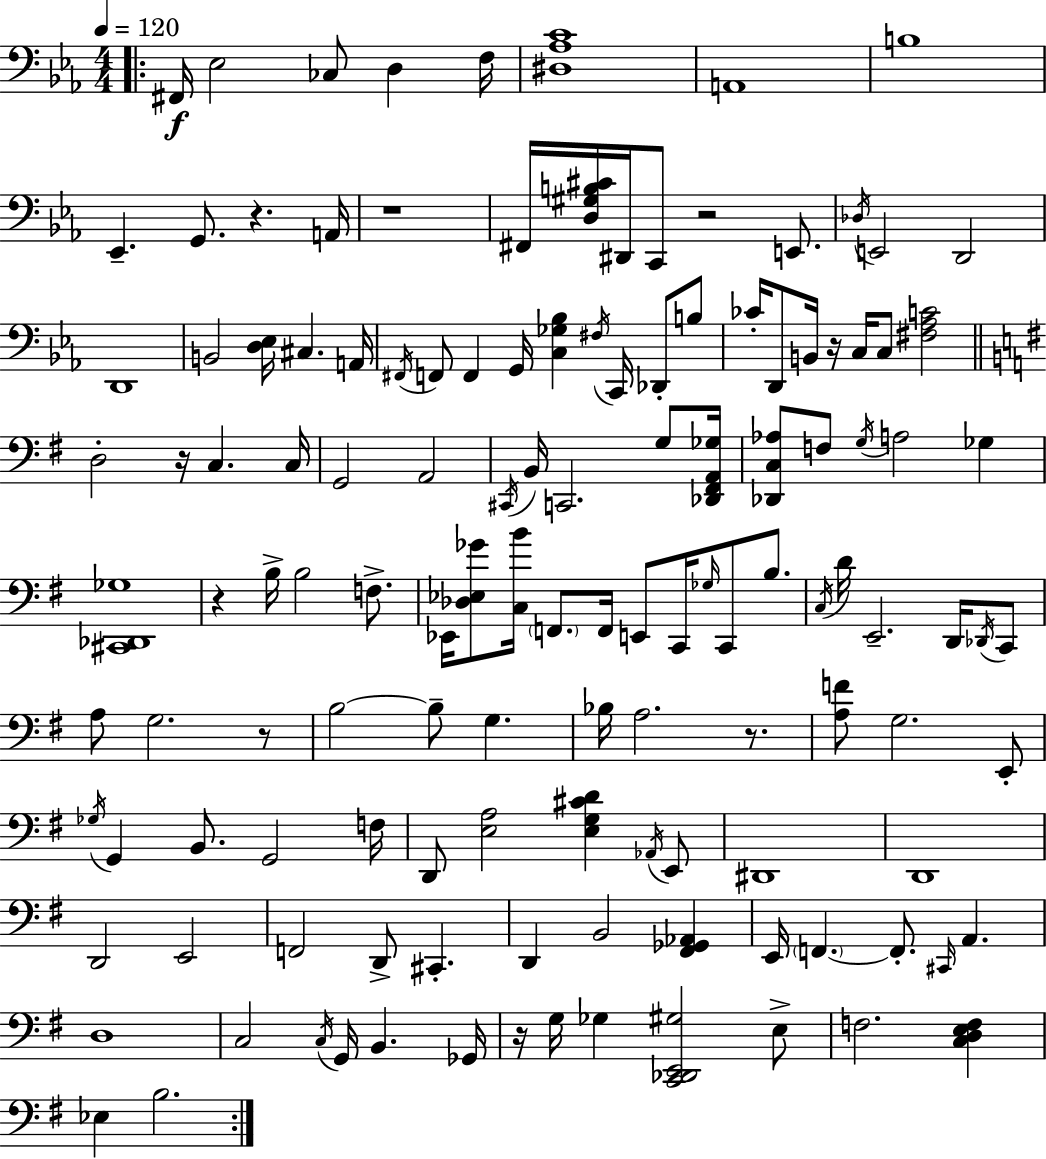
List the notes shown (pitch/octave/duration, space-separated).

F#2/s Eb3/h Cb3/e D3/q F3/s [D#3,Ab3,C4]/w A2/w B3/w Eb2/q. G2/e. R/q. A2/s R/w F#2/s [D3,G#3,B3,C#4]/s D#2/s C2/e R/h E2/e. {Db3/s} E2/h D2/h D2/w B2/h [D3,Eb3]/s C#3/q. A2/s {F#2/s} F2/e F2/q G2/s [C3,Gb3,Bb3]/q {F#3/s} C2/s Db2/e B3/e Cb4/s D2/e B2/s R/s C3/s C3/e [F#3,Ab3,C4]/h D3/h R/s C3/q. C3/s G2/h A2/h {C#2/s} B2/s C2/h. G3/e [Db2,F#2,A2,Gb3]/s [Db2,C3,Ab3]/e F3/e {G3/s} A3/h Gb3/q [C#2,Db2,Gb3]/w R/q B3/s B3/h F3/e. Eb2/s [Db3,Eb3,Gb4]/e [C3,B4]/s F2/e. F2/s E2/e C2/s {Gb3/s} C2/e B3/e. {C3/s} D4/s E2/h. D2/s {Db2/s} C2/e A3/e G3/h. R/e B3/h B3/e G3/q. Bb3/s A3/h. R/e. [A3,F4]/e G3/h. E2/e {Gb3/s} G2/q B2/e. G2/h F3/s D2/e [E3,A3]/h [E3,G3,C#4,D4]/q {Ab2/s} E2/e D#2/w D2/w D2/h E2/h F2/h D2/e C#2/q. D2/q B2/h [F#2,Gb2,Ab2]/q E2/s F2/q. F2/e. {C#2/s} A2/q. D3/w C3/h {C3/s} G2/s B2/q. Gb2/s R/s G3/s Gb3/q [C2,Db2,E2,G#3]/h E3/e F3/h. [C3,D3,E3,F3]/q Eb3/q B3/h.